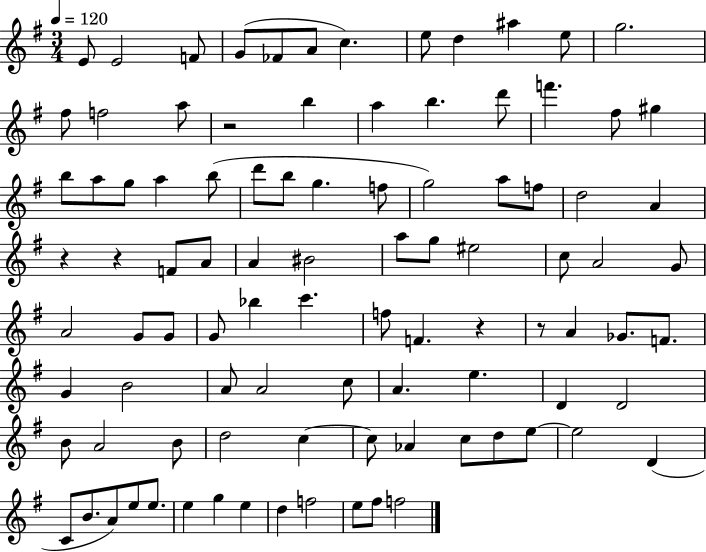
{
  \clef treble
  \numericTimeSignature
  \time 3/4
  \key g \major
  \tempo 4 = 120
  e'8 e'2 f'8 | g'8( fes'8 a'8 c''4.) | e''8 d''4 ais''4 e''8 | g''2. | \break fis''8 f''2 a''8 | r2 b''4 | a''4 b''4. d'''8 | f'''4. fis''8 gis''4 | \break b''8 a''8 g''8 a''4 b''8( | d'''8 b''8 g''4. f''8 | g''2) a''8 f''8 | d''2 a'4 | \break r4 r4 f'8 a'8 | a'4 bis'2 | a''8 g''8 eis''2 | c''8 a'2 g'8 | \break a'2 g'8 g'8 | g'8 bes''4 c'''4. | f''8 f'4. r4 | r8 a'4 ges'8. f'8. | \break g'4 b'2 | a'8 a'2 c''8 | a'4. e''4. | d'4 d'2 | \break b'8 a'2 b'8 | d''2 c''4~ | c''8 aes'4 c''8 d''8 e''8~ | e''2 d'4( | \break c'8 b'8. a'8) e''8 e''8. | e''4 g''4 e''4 | d''4 f''2 | e''8 fis''8 f''2 | \break \bar "|."
}